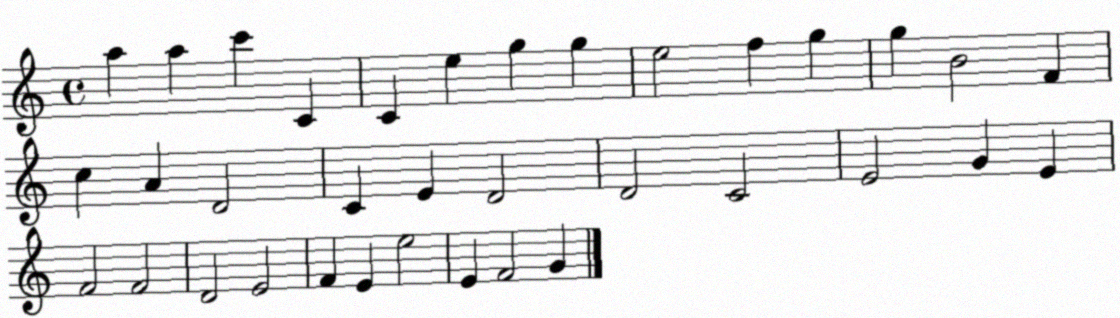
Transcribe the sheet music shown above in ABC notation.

X:1
T:
M:C
L:1/8
K:C
a2 a2 c'2 C2 | C2 e2 g2 g2 | e4 f2 g2 | g2 B4 F2 |
c2 A2 D4 | C2 E2 D4 | D4 C4 | E4 G2 E2 |
F4 F4 | D4 E4 | F2 E2 e4 | E2 F4 G2 |]